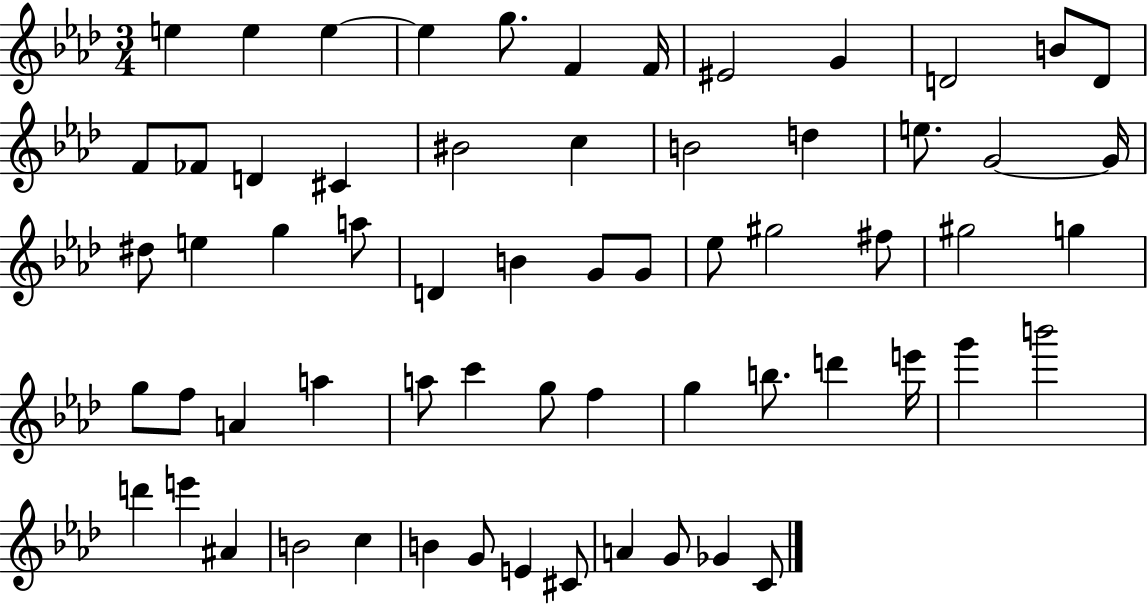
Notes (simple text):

E5/q E5/q E5/q E5/q G5/e. F4/q F4/s E#4/h G4/q D4/h B4/e D4/e F4/e Fb4/e D4/q C#4/q B#4/h C5/q B4/h D5/q E5/e. G4/h G4/s D#5/e E5/q G5/q A5/e D4/q B4/q G4/e G4/e Eb5/e G#5/h F#5/e G#5/h G5/q G5/e F5/e A4/q A5/q A5/e C6/q G5/e F5/q G5/q B5/e. D6/q E6/s G6/q B6/h D6/q E6/q A#4/q B4/h C5/q B4/q G4/e E4/q C#4/e A4/q G4/e Gb4/q C4/e